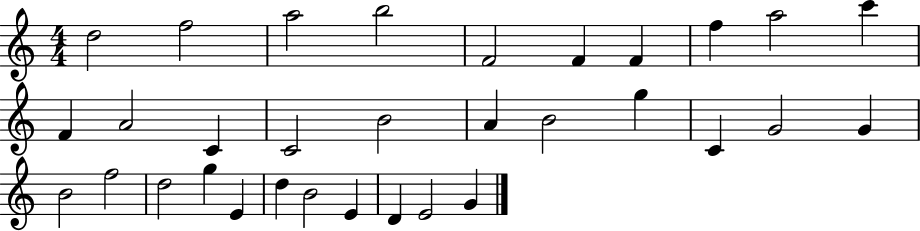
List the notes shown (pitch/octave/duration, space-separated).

D5/h F5/h A5/h B5/h F4/h F4/q F4/q F5/q A5/h C6/q F4/q A4/h C4/q C4/h B4/h A4/q B4/h G5/q C4/q G4/h G4/q B4/h F5/h D5/h G5/q E4/q D5/q B4/h E4/q D4/q E4/h G4/q